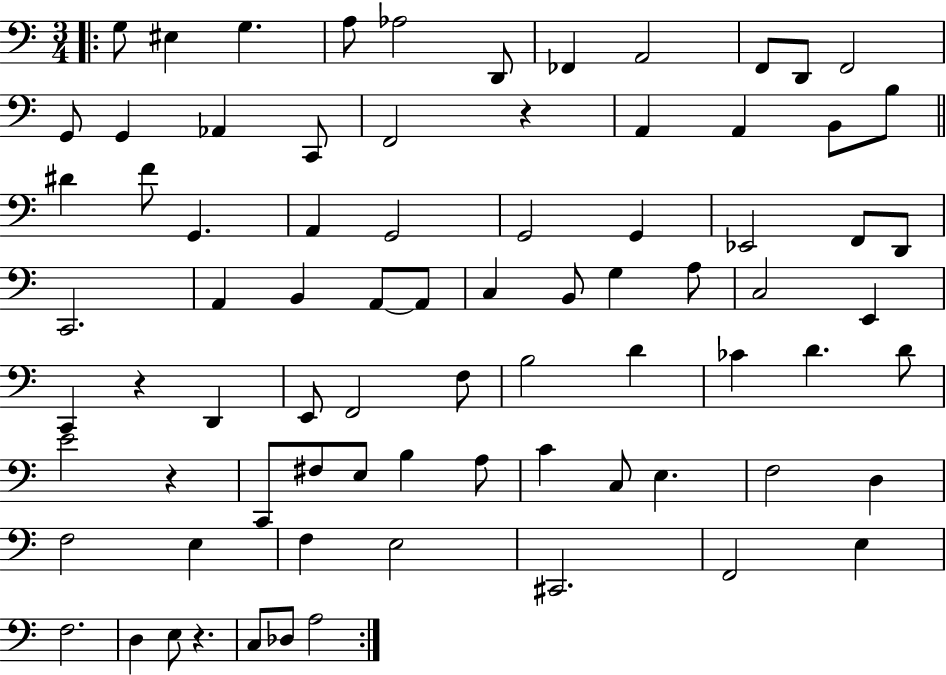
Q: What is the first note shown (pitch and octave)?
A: G3